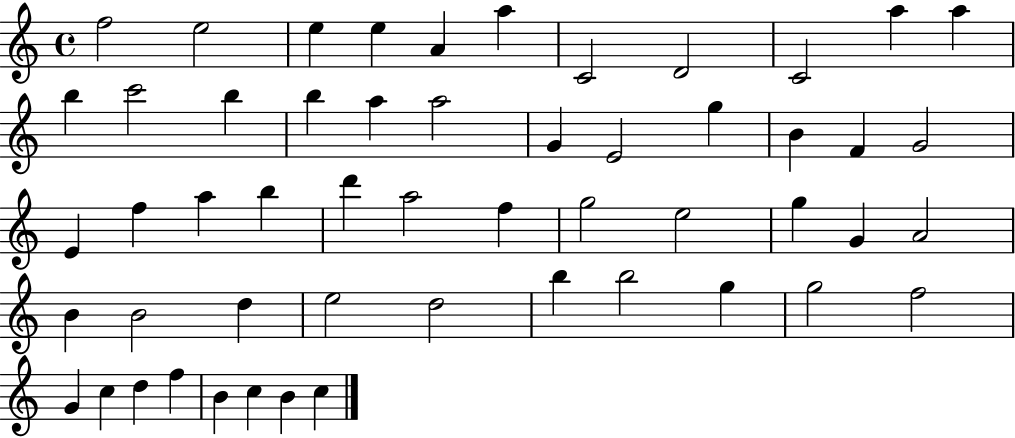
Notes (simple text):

F5/h E5/h E5/q E5/q A4/q A5/q C4/h D4/h C4/h A5/q A5/q B5/q C6/h B5/q B5/q A5/q A5/h G4/q E4/h G5/q B4/q F4/q G4/h E4/q F5/q A5/q B5/q D6/q A5/h F5/q G5/h E5/h G5/q G4/q A4/h B4/q B4/h D5/q E5/h D5/h B5/q B5/h G5/q G5/h F5/h G4/q C5/q D5/q F5/q B4/q C5/q B4/q C5/q